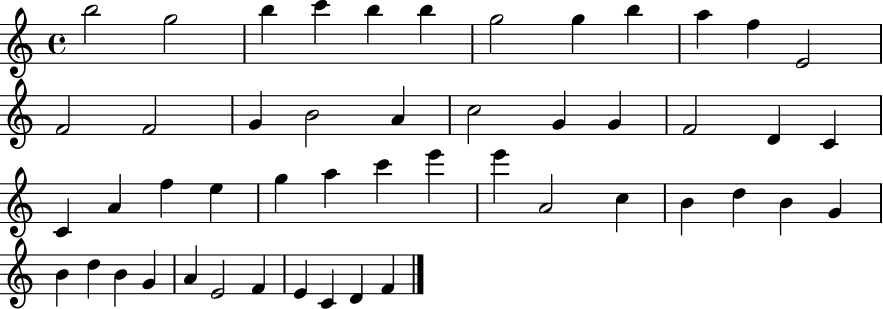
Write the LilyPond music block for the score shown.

{
  \clef treble
  \time 4/4
  \defaultTimeSignature
  \key c \major
  b''2 g''2 | b''4 c'''4 b''4 b''4 | g''2 g''4 b''4 | a''4 f''4 e'2 | \break f'2 f'2 | g'4 b'2 a'4 | c''2 g'4 g'4 | f'2 d'4 c'4 | \break c'4 a'4 f''4 e''4 | g''4 a''4 c'''4 e'''4 | e'''4 a'2 c''4 | b'4 d''4 b'4 g'4 | \break b'4 d''4 b'4 g'4 | a'4 e'2 f'4 | e'4 c'4 d'4 f'4 | \bar "|."
}